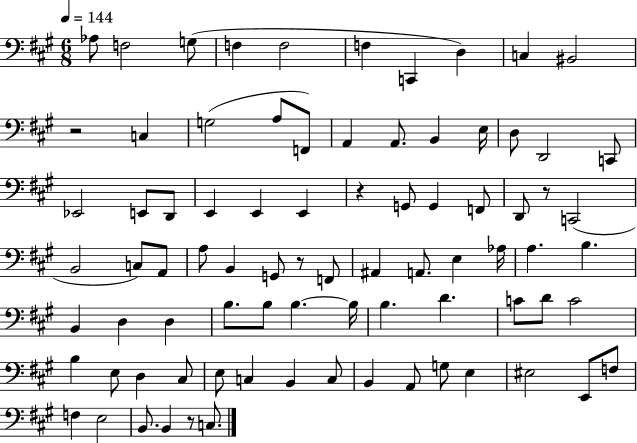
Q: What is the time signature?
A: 6/8